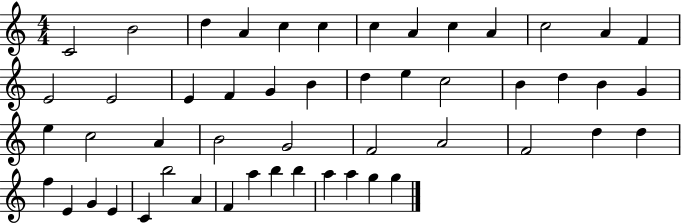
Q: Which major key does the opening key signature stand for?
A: C major